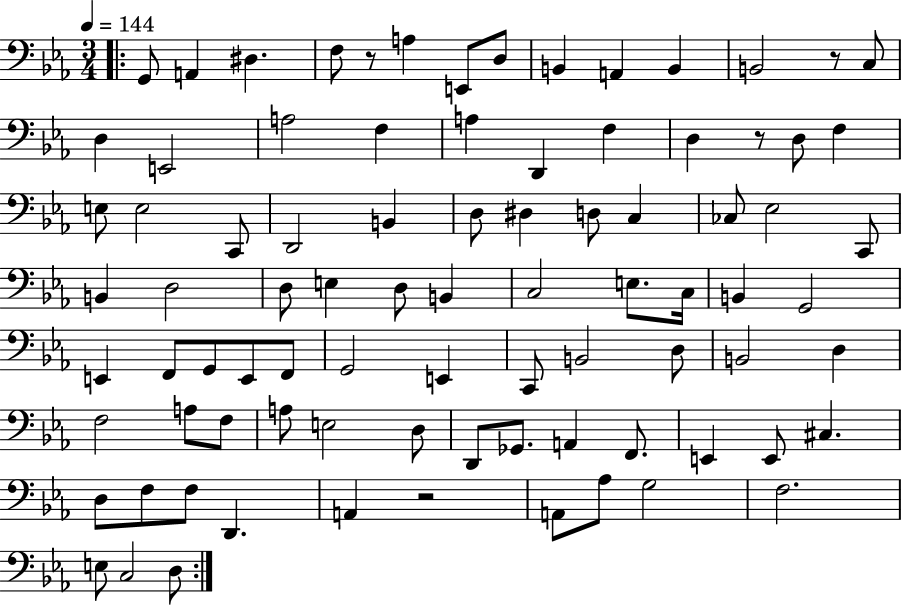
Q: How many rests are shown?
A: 4